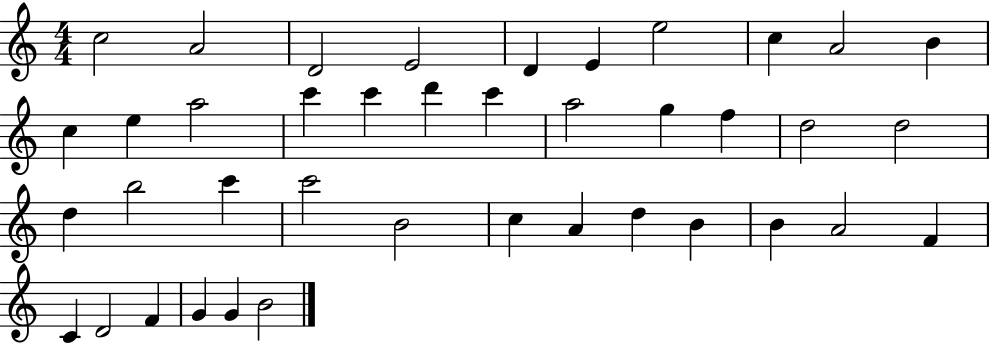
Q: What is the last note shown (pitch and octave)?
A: B4